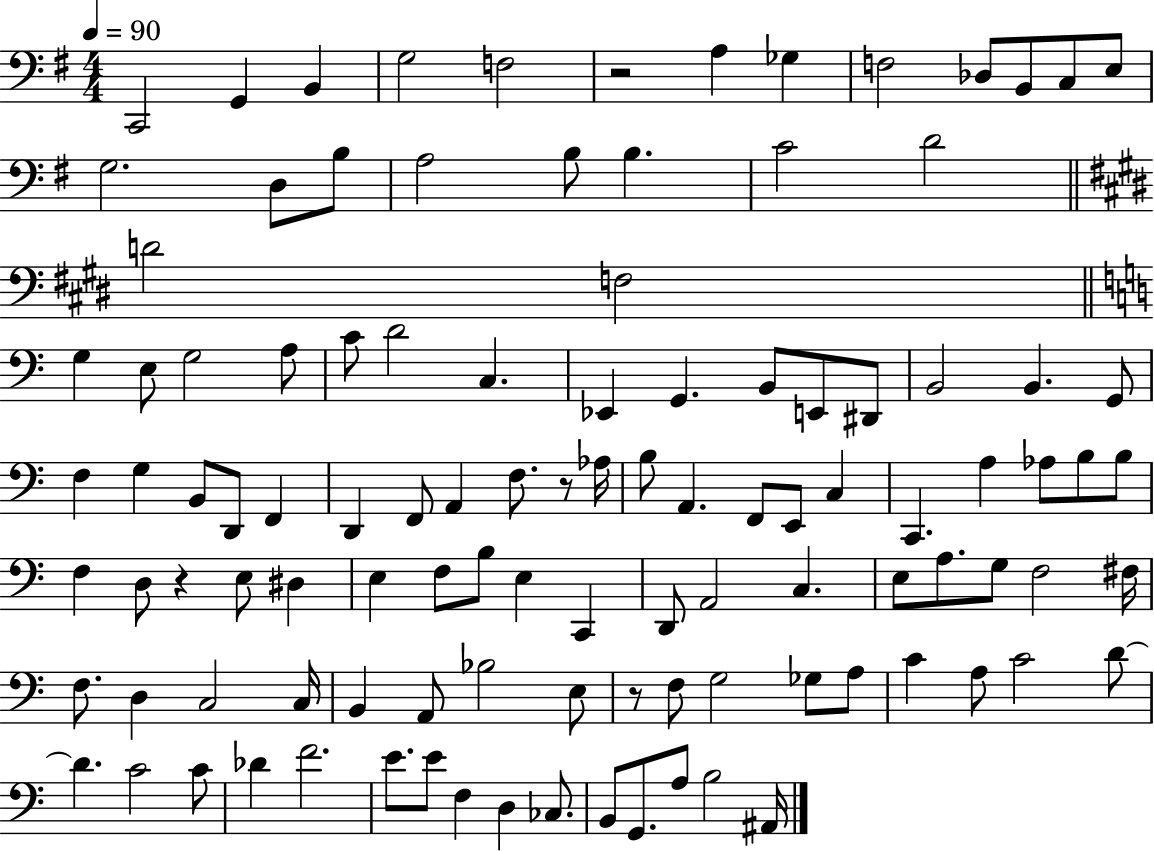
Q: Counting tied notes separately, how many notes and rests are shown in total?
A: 109